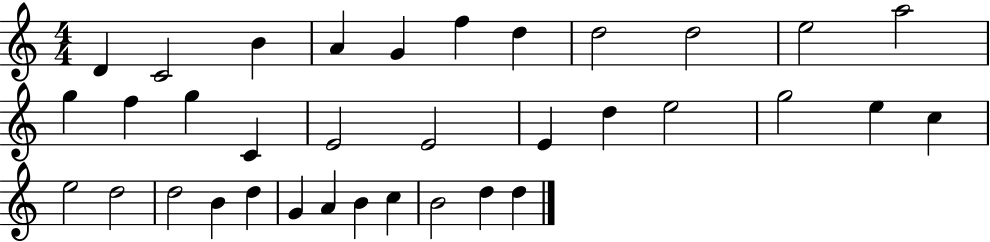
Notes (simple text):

D4/q C4/h B4/q A4/q G4/q F5/q D5/q D5/h D5/h E5/h A5/h G5/q F5/q G5/q C4/q E4/h E4/h E4/q D5/q E5/h G5/h E5/q C5/q E5/h D5/h D5/h B4/q D5/q G4/q A4/q B4/q C5/q B4/h D5/q D5/q